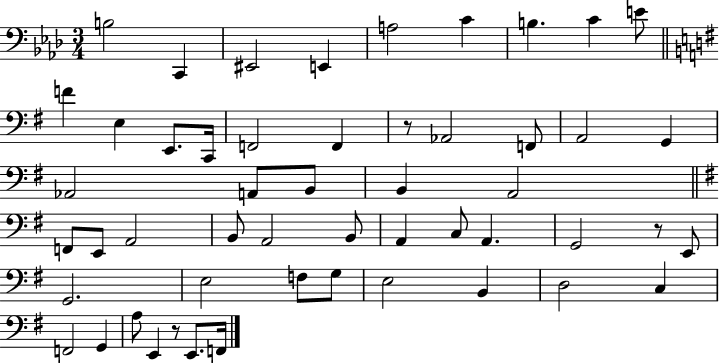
{
  \clef bass
  \numericTimeSignature
  \time 3/4
  \key aes \major
  b2 c,4 | eis,2 e,4 | a2 c'4 | b4. c'4 e'8 | \break \bar "||" \break \key e \minor f'4 e4 e,8. c,16 | f,2 f,4 | r8 aes,2 f,8 | a,2 g,4 | \break aes,2 a,8 b,8 | b,4 a,2 | \bar "||" \break \key g \major f,8 e,8 a,2 | b,8 a,2 b,8 | a,4 c8 a,4. | g,2 r8 e,8 | \break g,2. | e2 f8 g8 | e2 b,4 | d2 c4 | \break f,2 g,4 | a8 e,4 r8 e,8. f,16 | \bar "|."
}